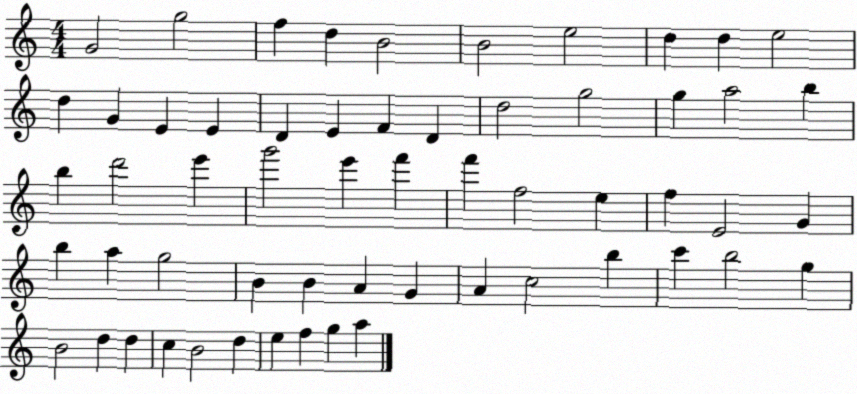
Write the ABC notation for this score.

X:1
T:
M:4/4
L:1/8
K:C
G4 g4 | f2 d2 B4 | B4 e4 | d2 d2 e4 |
d2 G2 E2 E2 | D2 E2 F2 D2 | d4 g4 | g2 a4 b2 |
b2 d'4 e'2 | g'4 e'2 f'2 | f'2 f4 e2 | f2 E4 G2 |
b2 a2 g4 | B2 B2 A2 G2 | A2 c4 b2 | c'2 b4 g2 |
B4 d2 d2 | c2 B4 d2 | e2 f2 g2 a2 |]